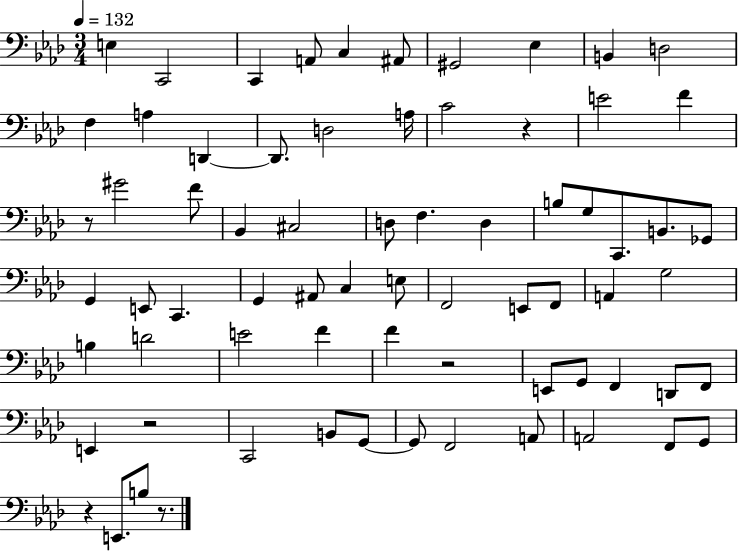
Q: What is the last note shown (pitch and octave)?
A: B3